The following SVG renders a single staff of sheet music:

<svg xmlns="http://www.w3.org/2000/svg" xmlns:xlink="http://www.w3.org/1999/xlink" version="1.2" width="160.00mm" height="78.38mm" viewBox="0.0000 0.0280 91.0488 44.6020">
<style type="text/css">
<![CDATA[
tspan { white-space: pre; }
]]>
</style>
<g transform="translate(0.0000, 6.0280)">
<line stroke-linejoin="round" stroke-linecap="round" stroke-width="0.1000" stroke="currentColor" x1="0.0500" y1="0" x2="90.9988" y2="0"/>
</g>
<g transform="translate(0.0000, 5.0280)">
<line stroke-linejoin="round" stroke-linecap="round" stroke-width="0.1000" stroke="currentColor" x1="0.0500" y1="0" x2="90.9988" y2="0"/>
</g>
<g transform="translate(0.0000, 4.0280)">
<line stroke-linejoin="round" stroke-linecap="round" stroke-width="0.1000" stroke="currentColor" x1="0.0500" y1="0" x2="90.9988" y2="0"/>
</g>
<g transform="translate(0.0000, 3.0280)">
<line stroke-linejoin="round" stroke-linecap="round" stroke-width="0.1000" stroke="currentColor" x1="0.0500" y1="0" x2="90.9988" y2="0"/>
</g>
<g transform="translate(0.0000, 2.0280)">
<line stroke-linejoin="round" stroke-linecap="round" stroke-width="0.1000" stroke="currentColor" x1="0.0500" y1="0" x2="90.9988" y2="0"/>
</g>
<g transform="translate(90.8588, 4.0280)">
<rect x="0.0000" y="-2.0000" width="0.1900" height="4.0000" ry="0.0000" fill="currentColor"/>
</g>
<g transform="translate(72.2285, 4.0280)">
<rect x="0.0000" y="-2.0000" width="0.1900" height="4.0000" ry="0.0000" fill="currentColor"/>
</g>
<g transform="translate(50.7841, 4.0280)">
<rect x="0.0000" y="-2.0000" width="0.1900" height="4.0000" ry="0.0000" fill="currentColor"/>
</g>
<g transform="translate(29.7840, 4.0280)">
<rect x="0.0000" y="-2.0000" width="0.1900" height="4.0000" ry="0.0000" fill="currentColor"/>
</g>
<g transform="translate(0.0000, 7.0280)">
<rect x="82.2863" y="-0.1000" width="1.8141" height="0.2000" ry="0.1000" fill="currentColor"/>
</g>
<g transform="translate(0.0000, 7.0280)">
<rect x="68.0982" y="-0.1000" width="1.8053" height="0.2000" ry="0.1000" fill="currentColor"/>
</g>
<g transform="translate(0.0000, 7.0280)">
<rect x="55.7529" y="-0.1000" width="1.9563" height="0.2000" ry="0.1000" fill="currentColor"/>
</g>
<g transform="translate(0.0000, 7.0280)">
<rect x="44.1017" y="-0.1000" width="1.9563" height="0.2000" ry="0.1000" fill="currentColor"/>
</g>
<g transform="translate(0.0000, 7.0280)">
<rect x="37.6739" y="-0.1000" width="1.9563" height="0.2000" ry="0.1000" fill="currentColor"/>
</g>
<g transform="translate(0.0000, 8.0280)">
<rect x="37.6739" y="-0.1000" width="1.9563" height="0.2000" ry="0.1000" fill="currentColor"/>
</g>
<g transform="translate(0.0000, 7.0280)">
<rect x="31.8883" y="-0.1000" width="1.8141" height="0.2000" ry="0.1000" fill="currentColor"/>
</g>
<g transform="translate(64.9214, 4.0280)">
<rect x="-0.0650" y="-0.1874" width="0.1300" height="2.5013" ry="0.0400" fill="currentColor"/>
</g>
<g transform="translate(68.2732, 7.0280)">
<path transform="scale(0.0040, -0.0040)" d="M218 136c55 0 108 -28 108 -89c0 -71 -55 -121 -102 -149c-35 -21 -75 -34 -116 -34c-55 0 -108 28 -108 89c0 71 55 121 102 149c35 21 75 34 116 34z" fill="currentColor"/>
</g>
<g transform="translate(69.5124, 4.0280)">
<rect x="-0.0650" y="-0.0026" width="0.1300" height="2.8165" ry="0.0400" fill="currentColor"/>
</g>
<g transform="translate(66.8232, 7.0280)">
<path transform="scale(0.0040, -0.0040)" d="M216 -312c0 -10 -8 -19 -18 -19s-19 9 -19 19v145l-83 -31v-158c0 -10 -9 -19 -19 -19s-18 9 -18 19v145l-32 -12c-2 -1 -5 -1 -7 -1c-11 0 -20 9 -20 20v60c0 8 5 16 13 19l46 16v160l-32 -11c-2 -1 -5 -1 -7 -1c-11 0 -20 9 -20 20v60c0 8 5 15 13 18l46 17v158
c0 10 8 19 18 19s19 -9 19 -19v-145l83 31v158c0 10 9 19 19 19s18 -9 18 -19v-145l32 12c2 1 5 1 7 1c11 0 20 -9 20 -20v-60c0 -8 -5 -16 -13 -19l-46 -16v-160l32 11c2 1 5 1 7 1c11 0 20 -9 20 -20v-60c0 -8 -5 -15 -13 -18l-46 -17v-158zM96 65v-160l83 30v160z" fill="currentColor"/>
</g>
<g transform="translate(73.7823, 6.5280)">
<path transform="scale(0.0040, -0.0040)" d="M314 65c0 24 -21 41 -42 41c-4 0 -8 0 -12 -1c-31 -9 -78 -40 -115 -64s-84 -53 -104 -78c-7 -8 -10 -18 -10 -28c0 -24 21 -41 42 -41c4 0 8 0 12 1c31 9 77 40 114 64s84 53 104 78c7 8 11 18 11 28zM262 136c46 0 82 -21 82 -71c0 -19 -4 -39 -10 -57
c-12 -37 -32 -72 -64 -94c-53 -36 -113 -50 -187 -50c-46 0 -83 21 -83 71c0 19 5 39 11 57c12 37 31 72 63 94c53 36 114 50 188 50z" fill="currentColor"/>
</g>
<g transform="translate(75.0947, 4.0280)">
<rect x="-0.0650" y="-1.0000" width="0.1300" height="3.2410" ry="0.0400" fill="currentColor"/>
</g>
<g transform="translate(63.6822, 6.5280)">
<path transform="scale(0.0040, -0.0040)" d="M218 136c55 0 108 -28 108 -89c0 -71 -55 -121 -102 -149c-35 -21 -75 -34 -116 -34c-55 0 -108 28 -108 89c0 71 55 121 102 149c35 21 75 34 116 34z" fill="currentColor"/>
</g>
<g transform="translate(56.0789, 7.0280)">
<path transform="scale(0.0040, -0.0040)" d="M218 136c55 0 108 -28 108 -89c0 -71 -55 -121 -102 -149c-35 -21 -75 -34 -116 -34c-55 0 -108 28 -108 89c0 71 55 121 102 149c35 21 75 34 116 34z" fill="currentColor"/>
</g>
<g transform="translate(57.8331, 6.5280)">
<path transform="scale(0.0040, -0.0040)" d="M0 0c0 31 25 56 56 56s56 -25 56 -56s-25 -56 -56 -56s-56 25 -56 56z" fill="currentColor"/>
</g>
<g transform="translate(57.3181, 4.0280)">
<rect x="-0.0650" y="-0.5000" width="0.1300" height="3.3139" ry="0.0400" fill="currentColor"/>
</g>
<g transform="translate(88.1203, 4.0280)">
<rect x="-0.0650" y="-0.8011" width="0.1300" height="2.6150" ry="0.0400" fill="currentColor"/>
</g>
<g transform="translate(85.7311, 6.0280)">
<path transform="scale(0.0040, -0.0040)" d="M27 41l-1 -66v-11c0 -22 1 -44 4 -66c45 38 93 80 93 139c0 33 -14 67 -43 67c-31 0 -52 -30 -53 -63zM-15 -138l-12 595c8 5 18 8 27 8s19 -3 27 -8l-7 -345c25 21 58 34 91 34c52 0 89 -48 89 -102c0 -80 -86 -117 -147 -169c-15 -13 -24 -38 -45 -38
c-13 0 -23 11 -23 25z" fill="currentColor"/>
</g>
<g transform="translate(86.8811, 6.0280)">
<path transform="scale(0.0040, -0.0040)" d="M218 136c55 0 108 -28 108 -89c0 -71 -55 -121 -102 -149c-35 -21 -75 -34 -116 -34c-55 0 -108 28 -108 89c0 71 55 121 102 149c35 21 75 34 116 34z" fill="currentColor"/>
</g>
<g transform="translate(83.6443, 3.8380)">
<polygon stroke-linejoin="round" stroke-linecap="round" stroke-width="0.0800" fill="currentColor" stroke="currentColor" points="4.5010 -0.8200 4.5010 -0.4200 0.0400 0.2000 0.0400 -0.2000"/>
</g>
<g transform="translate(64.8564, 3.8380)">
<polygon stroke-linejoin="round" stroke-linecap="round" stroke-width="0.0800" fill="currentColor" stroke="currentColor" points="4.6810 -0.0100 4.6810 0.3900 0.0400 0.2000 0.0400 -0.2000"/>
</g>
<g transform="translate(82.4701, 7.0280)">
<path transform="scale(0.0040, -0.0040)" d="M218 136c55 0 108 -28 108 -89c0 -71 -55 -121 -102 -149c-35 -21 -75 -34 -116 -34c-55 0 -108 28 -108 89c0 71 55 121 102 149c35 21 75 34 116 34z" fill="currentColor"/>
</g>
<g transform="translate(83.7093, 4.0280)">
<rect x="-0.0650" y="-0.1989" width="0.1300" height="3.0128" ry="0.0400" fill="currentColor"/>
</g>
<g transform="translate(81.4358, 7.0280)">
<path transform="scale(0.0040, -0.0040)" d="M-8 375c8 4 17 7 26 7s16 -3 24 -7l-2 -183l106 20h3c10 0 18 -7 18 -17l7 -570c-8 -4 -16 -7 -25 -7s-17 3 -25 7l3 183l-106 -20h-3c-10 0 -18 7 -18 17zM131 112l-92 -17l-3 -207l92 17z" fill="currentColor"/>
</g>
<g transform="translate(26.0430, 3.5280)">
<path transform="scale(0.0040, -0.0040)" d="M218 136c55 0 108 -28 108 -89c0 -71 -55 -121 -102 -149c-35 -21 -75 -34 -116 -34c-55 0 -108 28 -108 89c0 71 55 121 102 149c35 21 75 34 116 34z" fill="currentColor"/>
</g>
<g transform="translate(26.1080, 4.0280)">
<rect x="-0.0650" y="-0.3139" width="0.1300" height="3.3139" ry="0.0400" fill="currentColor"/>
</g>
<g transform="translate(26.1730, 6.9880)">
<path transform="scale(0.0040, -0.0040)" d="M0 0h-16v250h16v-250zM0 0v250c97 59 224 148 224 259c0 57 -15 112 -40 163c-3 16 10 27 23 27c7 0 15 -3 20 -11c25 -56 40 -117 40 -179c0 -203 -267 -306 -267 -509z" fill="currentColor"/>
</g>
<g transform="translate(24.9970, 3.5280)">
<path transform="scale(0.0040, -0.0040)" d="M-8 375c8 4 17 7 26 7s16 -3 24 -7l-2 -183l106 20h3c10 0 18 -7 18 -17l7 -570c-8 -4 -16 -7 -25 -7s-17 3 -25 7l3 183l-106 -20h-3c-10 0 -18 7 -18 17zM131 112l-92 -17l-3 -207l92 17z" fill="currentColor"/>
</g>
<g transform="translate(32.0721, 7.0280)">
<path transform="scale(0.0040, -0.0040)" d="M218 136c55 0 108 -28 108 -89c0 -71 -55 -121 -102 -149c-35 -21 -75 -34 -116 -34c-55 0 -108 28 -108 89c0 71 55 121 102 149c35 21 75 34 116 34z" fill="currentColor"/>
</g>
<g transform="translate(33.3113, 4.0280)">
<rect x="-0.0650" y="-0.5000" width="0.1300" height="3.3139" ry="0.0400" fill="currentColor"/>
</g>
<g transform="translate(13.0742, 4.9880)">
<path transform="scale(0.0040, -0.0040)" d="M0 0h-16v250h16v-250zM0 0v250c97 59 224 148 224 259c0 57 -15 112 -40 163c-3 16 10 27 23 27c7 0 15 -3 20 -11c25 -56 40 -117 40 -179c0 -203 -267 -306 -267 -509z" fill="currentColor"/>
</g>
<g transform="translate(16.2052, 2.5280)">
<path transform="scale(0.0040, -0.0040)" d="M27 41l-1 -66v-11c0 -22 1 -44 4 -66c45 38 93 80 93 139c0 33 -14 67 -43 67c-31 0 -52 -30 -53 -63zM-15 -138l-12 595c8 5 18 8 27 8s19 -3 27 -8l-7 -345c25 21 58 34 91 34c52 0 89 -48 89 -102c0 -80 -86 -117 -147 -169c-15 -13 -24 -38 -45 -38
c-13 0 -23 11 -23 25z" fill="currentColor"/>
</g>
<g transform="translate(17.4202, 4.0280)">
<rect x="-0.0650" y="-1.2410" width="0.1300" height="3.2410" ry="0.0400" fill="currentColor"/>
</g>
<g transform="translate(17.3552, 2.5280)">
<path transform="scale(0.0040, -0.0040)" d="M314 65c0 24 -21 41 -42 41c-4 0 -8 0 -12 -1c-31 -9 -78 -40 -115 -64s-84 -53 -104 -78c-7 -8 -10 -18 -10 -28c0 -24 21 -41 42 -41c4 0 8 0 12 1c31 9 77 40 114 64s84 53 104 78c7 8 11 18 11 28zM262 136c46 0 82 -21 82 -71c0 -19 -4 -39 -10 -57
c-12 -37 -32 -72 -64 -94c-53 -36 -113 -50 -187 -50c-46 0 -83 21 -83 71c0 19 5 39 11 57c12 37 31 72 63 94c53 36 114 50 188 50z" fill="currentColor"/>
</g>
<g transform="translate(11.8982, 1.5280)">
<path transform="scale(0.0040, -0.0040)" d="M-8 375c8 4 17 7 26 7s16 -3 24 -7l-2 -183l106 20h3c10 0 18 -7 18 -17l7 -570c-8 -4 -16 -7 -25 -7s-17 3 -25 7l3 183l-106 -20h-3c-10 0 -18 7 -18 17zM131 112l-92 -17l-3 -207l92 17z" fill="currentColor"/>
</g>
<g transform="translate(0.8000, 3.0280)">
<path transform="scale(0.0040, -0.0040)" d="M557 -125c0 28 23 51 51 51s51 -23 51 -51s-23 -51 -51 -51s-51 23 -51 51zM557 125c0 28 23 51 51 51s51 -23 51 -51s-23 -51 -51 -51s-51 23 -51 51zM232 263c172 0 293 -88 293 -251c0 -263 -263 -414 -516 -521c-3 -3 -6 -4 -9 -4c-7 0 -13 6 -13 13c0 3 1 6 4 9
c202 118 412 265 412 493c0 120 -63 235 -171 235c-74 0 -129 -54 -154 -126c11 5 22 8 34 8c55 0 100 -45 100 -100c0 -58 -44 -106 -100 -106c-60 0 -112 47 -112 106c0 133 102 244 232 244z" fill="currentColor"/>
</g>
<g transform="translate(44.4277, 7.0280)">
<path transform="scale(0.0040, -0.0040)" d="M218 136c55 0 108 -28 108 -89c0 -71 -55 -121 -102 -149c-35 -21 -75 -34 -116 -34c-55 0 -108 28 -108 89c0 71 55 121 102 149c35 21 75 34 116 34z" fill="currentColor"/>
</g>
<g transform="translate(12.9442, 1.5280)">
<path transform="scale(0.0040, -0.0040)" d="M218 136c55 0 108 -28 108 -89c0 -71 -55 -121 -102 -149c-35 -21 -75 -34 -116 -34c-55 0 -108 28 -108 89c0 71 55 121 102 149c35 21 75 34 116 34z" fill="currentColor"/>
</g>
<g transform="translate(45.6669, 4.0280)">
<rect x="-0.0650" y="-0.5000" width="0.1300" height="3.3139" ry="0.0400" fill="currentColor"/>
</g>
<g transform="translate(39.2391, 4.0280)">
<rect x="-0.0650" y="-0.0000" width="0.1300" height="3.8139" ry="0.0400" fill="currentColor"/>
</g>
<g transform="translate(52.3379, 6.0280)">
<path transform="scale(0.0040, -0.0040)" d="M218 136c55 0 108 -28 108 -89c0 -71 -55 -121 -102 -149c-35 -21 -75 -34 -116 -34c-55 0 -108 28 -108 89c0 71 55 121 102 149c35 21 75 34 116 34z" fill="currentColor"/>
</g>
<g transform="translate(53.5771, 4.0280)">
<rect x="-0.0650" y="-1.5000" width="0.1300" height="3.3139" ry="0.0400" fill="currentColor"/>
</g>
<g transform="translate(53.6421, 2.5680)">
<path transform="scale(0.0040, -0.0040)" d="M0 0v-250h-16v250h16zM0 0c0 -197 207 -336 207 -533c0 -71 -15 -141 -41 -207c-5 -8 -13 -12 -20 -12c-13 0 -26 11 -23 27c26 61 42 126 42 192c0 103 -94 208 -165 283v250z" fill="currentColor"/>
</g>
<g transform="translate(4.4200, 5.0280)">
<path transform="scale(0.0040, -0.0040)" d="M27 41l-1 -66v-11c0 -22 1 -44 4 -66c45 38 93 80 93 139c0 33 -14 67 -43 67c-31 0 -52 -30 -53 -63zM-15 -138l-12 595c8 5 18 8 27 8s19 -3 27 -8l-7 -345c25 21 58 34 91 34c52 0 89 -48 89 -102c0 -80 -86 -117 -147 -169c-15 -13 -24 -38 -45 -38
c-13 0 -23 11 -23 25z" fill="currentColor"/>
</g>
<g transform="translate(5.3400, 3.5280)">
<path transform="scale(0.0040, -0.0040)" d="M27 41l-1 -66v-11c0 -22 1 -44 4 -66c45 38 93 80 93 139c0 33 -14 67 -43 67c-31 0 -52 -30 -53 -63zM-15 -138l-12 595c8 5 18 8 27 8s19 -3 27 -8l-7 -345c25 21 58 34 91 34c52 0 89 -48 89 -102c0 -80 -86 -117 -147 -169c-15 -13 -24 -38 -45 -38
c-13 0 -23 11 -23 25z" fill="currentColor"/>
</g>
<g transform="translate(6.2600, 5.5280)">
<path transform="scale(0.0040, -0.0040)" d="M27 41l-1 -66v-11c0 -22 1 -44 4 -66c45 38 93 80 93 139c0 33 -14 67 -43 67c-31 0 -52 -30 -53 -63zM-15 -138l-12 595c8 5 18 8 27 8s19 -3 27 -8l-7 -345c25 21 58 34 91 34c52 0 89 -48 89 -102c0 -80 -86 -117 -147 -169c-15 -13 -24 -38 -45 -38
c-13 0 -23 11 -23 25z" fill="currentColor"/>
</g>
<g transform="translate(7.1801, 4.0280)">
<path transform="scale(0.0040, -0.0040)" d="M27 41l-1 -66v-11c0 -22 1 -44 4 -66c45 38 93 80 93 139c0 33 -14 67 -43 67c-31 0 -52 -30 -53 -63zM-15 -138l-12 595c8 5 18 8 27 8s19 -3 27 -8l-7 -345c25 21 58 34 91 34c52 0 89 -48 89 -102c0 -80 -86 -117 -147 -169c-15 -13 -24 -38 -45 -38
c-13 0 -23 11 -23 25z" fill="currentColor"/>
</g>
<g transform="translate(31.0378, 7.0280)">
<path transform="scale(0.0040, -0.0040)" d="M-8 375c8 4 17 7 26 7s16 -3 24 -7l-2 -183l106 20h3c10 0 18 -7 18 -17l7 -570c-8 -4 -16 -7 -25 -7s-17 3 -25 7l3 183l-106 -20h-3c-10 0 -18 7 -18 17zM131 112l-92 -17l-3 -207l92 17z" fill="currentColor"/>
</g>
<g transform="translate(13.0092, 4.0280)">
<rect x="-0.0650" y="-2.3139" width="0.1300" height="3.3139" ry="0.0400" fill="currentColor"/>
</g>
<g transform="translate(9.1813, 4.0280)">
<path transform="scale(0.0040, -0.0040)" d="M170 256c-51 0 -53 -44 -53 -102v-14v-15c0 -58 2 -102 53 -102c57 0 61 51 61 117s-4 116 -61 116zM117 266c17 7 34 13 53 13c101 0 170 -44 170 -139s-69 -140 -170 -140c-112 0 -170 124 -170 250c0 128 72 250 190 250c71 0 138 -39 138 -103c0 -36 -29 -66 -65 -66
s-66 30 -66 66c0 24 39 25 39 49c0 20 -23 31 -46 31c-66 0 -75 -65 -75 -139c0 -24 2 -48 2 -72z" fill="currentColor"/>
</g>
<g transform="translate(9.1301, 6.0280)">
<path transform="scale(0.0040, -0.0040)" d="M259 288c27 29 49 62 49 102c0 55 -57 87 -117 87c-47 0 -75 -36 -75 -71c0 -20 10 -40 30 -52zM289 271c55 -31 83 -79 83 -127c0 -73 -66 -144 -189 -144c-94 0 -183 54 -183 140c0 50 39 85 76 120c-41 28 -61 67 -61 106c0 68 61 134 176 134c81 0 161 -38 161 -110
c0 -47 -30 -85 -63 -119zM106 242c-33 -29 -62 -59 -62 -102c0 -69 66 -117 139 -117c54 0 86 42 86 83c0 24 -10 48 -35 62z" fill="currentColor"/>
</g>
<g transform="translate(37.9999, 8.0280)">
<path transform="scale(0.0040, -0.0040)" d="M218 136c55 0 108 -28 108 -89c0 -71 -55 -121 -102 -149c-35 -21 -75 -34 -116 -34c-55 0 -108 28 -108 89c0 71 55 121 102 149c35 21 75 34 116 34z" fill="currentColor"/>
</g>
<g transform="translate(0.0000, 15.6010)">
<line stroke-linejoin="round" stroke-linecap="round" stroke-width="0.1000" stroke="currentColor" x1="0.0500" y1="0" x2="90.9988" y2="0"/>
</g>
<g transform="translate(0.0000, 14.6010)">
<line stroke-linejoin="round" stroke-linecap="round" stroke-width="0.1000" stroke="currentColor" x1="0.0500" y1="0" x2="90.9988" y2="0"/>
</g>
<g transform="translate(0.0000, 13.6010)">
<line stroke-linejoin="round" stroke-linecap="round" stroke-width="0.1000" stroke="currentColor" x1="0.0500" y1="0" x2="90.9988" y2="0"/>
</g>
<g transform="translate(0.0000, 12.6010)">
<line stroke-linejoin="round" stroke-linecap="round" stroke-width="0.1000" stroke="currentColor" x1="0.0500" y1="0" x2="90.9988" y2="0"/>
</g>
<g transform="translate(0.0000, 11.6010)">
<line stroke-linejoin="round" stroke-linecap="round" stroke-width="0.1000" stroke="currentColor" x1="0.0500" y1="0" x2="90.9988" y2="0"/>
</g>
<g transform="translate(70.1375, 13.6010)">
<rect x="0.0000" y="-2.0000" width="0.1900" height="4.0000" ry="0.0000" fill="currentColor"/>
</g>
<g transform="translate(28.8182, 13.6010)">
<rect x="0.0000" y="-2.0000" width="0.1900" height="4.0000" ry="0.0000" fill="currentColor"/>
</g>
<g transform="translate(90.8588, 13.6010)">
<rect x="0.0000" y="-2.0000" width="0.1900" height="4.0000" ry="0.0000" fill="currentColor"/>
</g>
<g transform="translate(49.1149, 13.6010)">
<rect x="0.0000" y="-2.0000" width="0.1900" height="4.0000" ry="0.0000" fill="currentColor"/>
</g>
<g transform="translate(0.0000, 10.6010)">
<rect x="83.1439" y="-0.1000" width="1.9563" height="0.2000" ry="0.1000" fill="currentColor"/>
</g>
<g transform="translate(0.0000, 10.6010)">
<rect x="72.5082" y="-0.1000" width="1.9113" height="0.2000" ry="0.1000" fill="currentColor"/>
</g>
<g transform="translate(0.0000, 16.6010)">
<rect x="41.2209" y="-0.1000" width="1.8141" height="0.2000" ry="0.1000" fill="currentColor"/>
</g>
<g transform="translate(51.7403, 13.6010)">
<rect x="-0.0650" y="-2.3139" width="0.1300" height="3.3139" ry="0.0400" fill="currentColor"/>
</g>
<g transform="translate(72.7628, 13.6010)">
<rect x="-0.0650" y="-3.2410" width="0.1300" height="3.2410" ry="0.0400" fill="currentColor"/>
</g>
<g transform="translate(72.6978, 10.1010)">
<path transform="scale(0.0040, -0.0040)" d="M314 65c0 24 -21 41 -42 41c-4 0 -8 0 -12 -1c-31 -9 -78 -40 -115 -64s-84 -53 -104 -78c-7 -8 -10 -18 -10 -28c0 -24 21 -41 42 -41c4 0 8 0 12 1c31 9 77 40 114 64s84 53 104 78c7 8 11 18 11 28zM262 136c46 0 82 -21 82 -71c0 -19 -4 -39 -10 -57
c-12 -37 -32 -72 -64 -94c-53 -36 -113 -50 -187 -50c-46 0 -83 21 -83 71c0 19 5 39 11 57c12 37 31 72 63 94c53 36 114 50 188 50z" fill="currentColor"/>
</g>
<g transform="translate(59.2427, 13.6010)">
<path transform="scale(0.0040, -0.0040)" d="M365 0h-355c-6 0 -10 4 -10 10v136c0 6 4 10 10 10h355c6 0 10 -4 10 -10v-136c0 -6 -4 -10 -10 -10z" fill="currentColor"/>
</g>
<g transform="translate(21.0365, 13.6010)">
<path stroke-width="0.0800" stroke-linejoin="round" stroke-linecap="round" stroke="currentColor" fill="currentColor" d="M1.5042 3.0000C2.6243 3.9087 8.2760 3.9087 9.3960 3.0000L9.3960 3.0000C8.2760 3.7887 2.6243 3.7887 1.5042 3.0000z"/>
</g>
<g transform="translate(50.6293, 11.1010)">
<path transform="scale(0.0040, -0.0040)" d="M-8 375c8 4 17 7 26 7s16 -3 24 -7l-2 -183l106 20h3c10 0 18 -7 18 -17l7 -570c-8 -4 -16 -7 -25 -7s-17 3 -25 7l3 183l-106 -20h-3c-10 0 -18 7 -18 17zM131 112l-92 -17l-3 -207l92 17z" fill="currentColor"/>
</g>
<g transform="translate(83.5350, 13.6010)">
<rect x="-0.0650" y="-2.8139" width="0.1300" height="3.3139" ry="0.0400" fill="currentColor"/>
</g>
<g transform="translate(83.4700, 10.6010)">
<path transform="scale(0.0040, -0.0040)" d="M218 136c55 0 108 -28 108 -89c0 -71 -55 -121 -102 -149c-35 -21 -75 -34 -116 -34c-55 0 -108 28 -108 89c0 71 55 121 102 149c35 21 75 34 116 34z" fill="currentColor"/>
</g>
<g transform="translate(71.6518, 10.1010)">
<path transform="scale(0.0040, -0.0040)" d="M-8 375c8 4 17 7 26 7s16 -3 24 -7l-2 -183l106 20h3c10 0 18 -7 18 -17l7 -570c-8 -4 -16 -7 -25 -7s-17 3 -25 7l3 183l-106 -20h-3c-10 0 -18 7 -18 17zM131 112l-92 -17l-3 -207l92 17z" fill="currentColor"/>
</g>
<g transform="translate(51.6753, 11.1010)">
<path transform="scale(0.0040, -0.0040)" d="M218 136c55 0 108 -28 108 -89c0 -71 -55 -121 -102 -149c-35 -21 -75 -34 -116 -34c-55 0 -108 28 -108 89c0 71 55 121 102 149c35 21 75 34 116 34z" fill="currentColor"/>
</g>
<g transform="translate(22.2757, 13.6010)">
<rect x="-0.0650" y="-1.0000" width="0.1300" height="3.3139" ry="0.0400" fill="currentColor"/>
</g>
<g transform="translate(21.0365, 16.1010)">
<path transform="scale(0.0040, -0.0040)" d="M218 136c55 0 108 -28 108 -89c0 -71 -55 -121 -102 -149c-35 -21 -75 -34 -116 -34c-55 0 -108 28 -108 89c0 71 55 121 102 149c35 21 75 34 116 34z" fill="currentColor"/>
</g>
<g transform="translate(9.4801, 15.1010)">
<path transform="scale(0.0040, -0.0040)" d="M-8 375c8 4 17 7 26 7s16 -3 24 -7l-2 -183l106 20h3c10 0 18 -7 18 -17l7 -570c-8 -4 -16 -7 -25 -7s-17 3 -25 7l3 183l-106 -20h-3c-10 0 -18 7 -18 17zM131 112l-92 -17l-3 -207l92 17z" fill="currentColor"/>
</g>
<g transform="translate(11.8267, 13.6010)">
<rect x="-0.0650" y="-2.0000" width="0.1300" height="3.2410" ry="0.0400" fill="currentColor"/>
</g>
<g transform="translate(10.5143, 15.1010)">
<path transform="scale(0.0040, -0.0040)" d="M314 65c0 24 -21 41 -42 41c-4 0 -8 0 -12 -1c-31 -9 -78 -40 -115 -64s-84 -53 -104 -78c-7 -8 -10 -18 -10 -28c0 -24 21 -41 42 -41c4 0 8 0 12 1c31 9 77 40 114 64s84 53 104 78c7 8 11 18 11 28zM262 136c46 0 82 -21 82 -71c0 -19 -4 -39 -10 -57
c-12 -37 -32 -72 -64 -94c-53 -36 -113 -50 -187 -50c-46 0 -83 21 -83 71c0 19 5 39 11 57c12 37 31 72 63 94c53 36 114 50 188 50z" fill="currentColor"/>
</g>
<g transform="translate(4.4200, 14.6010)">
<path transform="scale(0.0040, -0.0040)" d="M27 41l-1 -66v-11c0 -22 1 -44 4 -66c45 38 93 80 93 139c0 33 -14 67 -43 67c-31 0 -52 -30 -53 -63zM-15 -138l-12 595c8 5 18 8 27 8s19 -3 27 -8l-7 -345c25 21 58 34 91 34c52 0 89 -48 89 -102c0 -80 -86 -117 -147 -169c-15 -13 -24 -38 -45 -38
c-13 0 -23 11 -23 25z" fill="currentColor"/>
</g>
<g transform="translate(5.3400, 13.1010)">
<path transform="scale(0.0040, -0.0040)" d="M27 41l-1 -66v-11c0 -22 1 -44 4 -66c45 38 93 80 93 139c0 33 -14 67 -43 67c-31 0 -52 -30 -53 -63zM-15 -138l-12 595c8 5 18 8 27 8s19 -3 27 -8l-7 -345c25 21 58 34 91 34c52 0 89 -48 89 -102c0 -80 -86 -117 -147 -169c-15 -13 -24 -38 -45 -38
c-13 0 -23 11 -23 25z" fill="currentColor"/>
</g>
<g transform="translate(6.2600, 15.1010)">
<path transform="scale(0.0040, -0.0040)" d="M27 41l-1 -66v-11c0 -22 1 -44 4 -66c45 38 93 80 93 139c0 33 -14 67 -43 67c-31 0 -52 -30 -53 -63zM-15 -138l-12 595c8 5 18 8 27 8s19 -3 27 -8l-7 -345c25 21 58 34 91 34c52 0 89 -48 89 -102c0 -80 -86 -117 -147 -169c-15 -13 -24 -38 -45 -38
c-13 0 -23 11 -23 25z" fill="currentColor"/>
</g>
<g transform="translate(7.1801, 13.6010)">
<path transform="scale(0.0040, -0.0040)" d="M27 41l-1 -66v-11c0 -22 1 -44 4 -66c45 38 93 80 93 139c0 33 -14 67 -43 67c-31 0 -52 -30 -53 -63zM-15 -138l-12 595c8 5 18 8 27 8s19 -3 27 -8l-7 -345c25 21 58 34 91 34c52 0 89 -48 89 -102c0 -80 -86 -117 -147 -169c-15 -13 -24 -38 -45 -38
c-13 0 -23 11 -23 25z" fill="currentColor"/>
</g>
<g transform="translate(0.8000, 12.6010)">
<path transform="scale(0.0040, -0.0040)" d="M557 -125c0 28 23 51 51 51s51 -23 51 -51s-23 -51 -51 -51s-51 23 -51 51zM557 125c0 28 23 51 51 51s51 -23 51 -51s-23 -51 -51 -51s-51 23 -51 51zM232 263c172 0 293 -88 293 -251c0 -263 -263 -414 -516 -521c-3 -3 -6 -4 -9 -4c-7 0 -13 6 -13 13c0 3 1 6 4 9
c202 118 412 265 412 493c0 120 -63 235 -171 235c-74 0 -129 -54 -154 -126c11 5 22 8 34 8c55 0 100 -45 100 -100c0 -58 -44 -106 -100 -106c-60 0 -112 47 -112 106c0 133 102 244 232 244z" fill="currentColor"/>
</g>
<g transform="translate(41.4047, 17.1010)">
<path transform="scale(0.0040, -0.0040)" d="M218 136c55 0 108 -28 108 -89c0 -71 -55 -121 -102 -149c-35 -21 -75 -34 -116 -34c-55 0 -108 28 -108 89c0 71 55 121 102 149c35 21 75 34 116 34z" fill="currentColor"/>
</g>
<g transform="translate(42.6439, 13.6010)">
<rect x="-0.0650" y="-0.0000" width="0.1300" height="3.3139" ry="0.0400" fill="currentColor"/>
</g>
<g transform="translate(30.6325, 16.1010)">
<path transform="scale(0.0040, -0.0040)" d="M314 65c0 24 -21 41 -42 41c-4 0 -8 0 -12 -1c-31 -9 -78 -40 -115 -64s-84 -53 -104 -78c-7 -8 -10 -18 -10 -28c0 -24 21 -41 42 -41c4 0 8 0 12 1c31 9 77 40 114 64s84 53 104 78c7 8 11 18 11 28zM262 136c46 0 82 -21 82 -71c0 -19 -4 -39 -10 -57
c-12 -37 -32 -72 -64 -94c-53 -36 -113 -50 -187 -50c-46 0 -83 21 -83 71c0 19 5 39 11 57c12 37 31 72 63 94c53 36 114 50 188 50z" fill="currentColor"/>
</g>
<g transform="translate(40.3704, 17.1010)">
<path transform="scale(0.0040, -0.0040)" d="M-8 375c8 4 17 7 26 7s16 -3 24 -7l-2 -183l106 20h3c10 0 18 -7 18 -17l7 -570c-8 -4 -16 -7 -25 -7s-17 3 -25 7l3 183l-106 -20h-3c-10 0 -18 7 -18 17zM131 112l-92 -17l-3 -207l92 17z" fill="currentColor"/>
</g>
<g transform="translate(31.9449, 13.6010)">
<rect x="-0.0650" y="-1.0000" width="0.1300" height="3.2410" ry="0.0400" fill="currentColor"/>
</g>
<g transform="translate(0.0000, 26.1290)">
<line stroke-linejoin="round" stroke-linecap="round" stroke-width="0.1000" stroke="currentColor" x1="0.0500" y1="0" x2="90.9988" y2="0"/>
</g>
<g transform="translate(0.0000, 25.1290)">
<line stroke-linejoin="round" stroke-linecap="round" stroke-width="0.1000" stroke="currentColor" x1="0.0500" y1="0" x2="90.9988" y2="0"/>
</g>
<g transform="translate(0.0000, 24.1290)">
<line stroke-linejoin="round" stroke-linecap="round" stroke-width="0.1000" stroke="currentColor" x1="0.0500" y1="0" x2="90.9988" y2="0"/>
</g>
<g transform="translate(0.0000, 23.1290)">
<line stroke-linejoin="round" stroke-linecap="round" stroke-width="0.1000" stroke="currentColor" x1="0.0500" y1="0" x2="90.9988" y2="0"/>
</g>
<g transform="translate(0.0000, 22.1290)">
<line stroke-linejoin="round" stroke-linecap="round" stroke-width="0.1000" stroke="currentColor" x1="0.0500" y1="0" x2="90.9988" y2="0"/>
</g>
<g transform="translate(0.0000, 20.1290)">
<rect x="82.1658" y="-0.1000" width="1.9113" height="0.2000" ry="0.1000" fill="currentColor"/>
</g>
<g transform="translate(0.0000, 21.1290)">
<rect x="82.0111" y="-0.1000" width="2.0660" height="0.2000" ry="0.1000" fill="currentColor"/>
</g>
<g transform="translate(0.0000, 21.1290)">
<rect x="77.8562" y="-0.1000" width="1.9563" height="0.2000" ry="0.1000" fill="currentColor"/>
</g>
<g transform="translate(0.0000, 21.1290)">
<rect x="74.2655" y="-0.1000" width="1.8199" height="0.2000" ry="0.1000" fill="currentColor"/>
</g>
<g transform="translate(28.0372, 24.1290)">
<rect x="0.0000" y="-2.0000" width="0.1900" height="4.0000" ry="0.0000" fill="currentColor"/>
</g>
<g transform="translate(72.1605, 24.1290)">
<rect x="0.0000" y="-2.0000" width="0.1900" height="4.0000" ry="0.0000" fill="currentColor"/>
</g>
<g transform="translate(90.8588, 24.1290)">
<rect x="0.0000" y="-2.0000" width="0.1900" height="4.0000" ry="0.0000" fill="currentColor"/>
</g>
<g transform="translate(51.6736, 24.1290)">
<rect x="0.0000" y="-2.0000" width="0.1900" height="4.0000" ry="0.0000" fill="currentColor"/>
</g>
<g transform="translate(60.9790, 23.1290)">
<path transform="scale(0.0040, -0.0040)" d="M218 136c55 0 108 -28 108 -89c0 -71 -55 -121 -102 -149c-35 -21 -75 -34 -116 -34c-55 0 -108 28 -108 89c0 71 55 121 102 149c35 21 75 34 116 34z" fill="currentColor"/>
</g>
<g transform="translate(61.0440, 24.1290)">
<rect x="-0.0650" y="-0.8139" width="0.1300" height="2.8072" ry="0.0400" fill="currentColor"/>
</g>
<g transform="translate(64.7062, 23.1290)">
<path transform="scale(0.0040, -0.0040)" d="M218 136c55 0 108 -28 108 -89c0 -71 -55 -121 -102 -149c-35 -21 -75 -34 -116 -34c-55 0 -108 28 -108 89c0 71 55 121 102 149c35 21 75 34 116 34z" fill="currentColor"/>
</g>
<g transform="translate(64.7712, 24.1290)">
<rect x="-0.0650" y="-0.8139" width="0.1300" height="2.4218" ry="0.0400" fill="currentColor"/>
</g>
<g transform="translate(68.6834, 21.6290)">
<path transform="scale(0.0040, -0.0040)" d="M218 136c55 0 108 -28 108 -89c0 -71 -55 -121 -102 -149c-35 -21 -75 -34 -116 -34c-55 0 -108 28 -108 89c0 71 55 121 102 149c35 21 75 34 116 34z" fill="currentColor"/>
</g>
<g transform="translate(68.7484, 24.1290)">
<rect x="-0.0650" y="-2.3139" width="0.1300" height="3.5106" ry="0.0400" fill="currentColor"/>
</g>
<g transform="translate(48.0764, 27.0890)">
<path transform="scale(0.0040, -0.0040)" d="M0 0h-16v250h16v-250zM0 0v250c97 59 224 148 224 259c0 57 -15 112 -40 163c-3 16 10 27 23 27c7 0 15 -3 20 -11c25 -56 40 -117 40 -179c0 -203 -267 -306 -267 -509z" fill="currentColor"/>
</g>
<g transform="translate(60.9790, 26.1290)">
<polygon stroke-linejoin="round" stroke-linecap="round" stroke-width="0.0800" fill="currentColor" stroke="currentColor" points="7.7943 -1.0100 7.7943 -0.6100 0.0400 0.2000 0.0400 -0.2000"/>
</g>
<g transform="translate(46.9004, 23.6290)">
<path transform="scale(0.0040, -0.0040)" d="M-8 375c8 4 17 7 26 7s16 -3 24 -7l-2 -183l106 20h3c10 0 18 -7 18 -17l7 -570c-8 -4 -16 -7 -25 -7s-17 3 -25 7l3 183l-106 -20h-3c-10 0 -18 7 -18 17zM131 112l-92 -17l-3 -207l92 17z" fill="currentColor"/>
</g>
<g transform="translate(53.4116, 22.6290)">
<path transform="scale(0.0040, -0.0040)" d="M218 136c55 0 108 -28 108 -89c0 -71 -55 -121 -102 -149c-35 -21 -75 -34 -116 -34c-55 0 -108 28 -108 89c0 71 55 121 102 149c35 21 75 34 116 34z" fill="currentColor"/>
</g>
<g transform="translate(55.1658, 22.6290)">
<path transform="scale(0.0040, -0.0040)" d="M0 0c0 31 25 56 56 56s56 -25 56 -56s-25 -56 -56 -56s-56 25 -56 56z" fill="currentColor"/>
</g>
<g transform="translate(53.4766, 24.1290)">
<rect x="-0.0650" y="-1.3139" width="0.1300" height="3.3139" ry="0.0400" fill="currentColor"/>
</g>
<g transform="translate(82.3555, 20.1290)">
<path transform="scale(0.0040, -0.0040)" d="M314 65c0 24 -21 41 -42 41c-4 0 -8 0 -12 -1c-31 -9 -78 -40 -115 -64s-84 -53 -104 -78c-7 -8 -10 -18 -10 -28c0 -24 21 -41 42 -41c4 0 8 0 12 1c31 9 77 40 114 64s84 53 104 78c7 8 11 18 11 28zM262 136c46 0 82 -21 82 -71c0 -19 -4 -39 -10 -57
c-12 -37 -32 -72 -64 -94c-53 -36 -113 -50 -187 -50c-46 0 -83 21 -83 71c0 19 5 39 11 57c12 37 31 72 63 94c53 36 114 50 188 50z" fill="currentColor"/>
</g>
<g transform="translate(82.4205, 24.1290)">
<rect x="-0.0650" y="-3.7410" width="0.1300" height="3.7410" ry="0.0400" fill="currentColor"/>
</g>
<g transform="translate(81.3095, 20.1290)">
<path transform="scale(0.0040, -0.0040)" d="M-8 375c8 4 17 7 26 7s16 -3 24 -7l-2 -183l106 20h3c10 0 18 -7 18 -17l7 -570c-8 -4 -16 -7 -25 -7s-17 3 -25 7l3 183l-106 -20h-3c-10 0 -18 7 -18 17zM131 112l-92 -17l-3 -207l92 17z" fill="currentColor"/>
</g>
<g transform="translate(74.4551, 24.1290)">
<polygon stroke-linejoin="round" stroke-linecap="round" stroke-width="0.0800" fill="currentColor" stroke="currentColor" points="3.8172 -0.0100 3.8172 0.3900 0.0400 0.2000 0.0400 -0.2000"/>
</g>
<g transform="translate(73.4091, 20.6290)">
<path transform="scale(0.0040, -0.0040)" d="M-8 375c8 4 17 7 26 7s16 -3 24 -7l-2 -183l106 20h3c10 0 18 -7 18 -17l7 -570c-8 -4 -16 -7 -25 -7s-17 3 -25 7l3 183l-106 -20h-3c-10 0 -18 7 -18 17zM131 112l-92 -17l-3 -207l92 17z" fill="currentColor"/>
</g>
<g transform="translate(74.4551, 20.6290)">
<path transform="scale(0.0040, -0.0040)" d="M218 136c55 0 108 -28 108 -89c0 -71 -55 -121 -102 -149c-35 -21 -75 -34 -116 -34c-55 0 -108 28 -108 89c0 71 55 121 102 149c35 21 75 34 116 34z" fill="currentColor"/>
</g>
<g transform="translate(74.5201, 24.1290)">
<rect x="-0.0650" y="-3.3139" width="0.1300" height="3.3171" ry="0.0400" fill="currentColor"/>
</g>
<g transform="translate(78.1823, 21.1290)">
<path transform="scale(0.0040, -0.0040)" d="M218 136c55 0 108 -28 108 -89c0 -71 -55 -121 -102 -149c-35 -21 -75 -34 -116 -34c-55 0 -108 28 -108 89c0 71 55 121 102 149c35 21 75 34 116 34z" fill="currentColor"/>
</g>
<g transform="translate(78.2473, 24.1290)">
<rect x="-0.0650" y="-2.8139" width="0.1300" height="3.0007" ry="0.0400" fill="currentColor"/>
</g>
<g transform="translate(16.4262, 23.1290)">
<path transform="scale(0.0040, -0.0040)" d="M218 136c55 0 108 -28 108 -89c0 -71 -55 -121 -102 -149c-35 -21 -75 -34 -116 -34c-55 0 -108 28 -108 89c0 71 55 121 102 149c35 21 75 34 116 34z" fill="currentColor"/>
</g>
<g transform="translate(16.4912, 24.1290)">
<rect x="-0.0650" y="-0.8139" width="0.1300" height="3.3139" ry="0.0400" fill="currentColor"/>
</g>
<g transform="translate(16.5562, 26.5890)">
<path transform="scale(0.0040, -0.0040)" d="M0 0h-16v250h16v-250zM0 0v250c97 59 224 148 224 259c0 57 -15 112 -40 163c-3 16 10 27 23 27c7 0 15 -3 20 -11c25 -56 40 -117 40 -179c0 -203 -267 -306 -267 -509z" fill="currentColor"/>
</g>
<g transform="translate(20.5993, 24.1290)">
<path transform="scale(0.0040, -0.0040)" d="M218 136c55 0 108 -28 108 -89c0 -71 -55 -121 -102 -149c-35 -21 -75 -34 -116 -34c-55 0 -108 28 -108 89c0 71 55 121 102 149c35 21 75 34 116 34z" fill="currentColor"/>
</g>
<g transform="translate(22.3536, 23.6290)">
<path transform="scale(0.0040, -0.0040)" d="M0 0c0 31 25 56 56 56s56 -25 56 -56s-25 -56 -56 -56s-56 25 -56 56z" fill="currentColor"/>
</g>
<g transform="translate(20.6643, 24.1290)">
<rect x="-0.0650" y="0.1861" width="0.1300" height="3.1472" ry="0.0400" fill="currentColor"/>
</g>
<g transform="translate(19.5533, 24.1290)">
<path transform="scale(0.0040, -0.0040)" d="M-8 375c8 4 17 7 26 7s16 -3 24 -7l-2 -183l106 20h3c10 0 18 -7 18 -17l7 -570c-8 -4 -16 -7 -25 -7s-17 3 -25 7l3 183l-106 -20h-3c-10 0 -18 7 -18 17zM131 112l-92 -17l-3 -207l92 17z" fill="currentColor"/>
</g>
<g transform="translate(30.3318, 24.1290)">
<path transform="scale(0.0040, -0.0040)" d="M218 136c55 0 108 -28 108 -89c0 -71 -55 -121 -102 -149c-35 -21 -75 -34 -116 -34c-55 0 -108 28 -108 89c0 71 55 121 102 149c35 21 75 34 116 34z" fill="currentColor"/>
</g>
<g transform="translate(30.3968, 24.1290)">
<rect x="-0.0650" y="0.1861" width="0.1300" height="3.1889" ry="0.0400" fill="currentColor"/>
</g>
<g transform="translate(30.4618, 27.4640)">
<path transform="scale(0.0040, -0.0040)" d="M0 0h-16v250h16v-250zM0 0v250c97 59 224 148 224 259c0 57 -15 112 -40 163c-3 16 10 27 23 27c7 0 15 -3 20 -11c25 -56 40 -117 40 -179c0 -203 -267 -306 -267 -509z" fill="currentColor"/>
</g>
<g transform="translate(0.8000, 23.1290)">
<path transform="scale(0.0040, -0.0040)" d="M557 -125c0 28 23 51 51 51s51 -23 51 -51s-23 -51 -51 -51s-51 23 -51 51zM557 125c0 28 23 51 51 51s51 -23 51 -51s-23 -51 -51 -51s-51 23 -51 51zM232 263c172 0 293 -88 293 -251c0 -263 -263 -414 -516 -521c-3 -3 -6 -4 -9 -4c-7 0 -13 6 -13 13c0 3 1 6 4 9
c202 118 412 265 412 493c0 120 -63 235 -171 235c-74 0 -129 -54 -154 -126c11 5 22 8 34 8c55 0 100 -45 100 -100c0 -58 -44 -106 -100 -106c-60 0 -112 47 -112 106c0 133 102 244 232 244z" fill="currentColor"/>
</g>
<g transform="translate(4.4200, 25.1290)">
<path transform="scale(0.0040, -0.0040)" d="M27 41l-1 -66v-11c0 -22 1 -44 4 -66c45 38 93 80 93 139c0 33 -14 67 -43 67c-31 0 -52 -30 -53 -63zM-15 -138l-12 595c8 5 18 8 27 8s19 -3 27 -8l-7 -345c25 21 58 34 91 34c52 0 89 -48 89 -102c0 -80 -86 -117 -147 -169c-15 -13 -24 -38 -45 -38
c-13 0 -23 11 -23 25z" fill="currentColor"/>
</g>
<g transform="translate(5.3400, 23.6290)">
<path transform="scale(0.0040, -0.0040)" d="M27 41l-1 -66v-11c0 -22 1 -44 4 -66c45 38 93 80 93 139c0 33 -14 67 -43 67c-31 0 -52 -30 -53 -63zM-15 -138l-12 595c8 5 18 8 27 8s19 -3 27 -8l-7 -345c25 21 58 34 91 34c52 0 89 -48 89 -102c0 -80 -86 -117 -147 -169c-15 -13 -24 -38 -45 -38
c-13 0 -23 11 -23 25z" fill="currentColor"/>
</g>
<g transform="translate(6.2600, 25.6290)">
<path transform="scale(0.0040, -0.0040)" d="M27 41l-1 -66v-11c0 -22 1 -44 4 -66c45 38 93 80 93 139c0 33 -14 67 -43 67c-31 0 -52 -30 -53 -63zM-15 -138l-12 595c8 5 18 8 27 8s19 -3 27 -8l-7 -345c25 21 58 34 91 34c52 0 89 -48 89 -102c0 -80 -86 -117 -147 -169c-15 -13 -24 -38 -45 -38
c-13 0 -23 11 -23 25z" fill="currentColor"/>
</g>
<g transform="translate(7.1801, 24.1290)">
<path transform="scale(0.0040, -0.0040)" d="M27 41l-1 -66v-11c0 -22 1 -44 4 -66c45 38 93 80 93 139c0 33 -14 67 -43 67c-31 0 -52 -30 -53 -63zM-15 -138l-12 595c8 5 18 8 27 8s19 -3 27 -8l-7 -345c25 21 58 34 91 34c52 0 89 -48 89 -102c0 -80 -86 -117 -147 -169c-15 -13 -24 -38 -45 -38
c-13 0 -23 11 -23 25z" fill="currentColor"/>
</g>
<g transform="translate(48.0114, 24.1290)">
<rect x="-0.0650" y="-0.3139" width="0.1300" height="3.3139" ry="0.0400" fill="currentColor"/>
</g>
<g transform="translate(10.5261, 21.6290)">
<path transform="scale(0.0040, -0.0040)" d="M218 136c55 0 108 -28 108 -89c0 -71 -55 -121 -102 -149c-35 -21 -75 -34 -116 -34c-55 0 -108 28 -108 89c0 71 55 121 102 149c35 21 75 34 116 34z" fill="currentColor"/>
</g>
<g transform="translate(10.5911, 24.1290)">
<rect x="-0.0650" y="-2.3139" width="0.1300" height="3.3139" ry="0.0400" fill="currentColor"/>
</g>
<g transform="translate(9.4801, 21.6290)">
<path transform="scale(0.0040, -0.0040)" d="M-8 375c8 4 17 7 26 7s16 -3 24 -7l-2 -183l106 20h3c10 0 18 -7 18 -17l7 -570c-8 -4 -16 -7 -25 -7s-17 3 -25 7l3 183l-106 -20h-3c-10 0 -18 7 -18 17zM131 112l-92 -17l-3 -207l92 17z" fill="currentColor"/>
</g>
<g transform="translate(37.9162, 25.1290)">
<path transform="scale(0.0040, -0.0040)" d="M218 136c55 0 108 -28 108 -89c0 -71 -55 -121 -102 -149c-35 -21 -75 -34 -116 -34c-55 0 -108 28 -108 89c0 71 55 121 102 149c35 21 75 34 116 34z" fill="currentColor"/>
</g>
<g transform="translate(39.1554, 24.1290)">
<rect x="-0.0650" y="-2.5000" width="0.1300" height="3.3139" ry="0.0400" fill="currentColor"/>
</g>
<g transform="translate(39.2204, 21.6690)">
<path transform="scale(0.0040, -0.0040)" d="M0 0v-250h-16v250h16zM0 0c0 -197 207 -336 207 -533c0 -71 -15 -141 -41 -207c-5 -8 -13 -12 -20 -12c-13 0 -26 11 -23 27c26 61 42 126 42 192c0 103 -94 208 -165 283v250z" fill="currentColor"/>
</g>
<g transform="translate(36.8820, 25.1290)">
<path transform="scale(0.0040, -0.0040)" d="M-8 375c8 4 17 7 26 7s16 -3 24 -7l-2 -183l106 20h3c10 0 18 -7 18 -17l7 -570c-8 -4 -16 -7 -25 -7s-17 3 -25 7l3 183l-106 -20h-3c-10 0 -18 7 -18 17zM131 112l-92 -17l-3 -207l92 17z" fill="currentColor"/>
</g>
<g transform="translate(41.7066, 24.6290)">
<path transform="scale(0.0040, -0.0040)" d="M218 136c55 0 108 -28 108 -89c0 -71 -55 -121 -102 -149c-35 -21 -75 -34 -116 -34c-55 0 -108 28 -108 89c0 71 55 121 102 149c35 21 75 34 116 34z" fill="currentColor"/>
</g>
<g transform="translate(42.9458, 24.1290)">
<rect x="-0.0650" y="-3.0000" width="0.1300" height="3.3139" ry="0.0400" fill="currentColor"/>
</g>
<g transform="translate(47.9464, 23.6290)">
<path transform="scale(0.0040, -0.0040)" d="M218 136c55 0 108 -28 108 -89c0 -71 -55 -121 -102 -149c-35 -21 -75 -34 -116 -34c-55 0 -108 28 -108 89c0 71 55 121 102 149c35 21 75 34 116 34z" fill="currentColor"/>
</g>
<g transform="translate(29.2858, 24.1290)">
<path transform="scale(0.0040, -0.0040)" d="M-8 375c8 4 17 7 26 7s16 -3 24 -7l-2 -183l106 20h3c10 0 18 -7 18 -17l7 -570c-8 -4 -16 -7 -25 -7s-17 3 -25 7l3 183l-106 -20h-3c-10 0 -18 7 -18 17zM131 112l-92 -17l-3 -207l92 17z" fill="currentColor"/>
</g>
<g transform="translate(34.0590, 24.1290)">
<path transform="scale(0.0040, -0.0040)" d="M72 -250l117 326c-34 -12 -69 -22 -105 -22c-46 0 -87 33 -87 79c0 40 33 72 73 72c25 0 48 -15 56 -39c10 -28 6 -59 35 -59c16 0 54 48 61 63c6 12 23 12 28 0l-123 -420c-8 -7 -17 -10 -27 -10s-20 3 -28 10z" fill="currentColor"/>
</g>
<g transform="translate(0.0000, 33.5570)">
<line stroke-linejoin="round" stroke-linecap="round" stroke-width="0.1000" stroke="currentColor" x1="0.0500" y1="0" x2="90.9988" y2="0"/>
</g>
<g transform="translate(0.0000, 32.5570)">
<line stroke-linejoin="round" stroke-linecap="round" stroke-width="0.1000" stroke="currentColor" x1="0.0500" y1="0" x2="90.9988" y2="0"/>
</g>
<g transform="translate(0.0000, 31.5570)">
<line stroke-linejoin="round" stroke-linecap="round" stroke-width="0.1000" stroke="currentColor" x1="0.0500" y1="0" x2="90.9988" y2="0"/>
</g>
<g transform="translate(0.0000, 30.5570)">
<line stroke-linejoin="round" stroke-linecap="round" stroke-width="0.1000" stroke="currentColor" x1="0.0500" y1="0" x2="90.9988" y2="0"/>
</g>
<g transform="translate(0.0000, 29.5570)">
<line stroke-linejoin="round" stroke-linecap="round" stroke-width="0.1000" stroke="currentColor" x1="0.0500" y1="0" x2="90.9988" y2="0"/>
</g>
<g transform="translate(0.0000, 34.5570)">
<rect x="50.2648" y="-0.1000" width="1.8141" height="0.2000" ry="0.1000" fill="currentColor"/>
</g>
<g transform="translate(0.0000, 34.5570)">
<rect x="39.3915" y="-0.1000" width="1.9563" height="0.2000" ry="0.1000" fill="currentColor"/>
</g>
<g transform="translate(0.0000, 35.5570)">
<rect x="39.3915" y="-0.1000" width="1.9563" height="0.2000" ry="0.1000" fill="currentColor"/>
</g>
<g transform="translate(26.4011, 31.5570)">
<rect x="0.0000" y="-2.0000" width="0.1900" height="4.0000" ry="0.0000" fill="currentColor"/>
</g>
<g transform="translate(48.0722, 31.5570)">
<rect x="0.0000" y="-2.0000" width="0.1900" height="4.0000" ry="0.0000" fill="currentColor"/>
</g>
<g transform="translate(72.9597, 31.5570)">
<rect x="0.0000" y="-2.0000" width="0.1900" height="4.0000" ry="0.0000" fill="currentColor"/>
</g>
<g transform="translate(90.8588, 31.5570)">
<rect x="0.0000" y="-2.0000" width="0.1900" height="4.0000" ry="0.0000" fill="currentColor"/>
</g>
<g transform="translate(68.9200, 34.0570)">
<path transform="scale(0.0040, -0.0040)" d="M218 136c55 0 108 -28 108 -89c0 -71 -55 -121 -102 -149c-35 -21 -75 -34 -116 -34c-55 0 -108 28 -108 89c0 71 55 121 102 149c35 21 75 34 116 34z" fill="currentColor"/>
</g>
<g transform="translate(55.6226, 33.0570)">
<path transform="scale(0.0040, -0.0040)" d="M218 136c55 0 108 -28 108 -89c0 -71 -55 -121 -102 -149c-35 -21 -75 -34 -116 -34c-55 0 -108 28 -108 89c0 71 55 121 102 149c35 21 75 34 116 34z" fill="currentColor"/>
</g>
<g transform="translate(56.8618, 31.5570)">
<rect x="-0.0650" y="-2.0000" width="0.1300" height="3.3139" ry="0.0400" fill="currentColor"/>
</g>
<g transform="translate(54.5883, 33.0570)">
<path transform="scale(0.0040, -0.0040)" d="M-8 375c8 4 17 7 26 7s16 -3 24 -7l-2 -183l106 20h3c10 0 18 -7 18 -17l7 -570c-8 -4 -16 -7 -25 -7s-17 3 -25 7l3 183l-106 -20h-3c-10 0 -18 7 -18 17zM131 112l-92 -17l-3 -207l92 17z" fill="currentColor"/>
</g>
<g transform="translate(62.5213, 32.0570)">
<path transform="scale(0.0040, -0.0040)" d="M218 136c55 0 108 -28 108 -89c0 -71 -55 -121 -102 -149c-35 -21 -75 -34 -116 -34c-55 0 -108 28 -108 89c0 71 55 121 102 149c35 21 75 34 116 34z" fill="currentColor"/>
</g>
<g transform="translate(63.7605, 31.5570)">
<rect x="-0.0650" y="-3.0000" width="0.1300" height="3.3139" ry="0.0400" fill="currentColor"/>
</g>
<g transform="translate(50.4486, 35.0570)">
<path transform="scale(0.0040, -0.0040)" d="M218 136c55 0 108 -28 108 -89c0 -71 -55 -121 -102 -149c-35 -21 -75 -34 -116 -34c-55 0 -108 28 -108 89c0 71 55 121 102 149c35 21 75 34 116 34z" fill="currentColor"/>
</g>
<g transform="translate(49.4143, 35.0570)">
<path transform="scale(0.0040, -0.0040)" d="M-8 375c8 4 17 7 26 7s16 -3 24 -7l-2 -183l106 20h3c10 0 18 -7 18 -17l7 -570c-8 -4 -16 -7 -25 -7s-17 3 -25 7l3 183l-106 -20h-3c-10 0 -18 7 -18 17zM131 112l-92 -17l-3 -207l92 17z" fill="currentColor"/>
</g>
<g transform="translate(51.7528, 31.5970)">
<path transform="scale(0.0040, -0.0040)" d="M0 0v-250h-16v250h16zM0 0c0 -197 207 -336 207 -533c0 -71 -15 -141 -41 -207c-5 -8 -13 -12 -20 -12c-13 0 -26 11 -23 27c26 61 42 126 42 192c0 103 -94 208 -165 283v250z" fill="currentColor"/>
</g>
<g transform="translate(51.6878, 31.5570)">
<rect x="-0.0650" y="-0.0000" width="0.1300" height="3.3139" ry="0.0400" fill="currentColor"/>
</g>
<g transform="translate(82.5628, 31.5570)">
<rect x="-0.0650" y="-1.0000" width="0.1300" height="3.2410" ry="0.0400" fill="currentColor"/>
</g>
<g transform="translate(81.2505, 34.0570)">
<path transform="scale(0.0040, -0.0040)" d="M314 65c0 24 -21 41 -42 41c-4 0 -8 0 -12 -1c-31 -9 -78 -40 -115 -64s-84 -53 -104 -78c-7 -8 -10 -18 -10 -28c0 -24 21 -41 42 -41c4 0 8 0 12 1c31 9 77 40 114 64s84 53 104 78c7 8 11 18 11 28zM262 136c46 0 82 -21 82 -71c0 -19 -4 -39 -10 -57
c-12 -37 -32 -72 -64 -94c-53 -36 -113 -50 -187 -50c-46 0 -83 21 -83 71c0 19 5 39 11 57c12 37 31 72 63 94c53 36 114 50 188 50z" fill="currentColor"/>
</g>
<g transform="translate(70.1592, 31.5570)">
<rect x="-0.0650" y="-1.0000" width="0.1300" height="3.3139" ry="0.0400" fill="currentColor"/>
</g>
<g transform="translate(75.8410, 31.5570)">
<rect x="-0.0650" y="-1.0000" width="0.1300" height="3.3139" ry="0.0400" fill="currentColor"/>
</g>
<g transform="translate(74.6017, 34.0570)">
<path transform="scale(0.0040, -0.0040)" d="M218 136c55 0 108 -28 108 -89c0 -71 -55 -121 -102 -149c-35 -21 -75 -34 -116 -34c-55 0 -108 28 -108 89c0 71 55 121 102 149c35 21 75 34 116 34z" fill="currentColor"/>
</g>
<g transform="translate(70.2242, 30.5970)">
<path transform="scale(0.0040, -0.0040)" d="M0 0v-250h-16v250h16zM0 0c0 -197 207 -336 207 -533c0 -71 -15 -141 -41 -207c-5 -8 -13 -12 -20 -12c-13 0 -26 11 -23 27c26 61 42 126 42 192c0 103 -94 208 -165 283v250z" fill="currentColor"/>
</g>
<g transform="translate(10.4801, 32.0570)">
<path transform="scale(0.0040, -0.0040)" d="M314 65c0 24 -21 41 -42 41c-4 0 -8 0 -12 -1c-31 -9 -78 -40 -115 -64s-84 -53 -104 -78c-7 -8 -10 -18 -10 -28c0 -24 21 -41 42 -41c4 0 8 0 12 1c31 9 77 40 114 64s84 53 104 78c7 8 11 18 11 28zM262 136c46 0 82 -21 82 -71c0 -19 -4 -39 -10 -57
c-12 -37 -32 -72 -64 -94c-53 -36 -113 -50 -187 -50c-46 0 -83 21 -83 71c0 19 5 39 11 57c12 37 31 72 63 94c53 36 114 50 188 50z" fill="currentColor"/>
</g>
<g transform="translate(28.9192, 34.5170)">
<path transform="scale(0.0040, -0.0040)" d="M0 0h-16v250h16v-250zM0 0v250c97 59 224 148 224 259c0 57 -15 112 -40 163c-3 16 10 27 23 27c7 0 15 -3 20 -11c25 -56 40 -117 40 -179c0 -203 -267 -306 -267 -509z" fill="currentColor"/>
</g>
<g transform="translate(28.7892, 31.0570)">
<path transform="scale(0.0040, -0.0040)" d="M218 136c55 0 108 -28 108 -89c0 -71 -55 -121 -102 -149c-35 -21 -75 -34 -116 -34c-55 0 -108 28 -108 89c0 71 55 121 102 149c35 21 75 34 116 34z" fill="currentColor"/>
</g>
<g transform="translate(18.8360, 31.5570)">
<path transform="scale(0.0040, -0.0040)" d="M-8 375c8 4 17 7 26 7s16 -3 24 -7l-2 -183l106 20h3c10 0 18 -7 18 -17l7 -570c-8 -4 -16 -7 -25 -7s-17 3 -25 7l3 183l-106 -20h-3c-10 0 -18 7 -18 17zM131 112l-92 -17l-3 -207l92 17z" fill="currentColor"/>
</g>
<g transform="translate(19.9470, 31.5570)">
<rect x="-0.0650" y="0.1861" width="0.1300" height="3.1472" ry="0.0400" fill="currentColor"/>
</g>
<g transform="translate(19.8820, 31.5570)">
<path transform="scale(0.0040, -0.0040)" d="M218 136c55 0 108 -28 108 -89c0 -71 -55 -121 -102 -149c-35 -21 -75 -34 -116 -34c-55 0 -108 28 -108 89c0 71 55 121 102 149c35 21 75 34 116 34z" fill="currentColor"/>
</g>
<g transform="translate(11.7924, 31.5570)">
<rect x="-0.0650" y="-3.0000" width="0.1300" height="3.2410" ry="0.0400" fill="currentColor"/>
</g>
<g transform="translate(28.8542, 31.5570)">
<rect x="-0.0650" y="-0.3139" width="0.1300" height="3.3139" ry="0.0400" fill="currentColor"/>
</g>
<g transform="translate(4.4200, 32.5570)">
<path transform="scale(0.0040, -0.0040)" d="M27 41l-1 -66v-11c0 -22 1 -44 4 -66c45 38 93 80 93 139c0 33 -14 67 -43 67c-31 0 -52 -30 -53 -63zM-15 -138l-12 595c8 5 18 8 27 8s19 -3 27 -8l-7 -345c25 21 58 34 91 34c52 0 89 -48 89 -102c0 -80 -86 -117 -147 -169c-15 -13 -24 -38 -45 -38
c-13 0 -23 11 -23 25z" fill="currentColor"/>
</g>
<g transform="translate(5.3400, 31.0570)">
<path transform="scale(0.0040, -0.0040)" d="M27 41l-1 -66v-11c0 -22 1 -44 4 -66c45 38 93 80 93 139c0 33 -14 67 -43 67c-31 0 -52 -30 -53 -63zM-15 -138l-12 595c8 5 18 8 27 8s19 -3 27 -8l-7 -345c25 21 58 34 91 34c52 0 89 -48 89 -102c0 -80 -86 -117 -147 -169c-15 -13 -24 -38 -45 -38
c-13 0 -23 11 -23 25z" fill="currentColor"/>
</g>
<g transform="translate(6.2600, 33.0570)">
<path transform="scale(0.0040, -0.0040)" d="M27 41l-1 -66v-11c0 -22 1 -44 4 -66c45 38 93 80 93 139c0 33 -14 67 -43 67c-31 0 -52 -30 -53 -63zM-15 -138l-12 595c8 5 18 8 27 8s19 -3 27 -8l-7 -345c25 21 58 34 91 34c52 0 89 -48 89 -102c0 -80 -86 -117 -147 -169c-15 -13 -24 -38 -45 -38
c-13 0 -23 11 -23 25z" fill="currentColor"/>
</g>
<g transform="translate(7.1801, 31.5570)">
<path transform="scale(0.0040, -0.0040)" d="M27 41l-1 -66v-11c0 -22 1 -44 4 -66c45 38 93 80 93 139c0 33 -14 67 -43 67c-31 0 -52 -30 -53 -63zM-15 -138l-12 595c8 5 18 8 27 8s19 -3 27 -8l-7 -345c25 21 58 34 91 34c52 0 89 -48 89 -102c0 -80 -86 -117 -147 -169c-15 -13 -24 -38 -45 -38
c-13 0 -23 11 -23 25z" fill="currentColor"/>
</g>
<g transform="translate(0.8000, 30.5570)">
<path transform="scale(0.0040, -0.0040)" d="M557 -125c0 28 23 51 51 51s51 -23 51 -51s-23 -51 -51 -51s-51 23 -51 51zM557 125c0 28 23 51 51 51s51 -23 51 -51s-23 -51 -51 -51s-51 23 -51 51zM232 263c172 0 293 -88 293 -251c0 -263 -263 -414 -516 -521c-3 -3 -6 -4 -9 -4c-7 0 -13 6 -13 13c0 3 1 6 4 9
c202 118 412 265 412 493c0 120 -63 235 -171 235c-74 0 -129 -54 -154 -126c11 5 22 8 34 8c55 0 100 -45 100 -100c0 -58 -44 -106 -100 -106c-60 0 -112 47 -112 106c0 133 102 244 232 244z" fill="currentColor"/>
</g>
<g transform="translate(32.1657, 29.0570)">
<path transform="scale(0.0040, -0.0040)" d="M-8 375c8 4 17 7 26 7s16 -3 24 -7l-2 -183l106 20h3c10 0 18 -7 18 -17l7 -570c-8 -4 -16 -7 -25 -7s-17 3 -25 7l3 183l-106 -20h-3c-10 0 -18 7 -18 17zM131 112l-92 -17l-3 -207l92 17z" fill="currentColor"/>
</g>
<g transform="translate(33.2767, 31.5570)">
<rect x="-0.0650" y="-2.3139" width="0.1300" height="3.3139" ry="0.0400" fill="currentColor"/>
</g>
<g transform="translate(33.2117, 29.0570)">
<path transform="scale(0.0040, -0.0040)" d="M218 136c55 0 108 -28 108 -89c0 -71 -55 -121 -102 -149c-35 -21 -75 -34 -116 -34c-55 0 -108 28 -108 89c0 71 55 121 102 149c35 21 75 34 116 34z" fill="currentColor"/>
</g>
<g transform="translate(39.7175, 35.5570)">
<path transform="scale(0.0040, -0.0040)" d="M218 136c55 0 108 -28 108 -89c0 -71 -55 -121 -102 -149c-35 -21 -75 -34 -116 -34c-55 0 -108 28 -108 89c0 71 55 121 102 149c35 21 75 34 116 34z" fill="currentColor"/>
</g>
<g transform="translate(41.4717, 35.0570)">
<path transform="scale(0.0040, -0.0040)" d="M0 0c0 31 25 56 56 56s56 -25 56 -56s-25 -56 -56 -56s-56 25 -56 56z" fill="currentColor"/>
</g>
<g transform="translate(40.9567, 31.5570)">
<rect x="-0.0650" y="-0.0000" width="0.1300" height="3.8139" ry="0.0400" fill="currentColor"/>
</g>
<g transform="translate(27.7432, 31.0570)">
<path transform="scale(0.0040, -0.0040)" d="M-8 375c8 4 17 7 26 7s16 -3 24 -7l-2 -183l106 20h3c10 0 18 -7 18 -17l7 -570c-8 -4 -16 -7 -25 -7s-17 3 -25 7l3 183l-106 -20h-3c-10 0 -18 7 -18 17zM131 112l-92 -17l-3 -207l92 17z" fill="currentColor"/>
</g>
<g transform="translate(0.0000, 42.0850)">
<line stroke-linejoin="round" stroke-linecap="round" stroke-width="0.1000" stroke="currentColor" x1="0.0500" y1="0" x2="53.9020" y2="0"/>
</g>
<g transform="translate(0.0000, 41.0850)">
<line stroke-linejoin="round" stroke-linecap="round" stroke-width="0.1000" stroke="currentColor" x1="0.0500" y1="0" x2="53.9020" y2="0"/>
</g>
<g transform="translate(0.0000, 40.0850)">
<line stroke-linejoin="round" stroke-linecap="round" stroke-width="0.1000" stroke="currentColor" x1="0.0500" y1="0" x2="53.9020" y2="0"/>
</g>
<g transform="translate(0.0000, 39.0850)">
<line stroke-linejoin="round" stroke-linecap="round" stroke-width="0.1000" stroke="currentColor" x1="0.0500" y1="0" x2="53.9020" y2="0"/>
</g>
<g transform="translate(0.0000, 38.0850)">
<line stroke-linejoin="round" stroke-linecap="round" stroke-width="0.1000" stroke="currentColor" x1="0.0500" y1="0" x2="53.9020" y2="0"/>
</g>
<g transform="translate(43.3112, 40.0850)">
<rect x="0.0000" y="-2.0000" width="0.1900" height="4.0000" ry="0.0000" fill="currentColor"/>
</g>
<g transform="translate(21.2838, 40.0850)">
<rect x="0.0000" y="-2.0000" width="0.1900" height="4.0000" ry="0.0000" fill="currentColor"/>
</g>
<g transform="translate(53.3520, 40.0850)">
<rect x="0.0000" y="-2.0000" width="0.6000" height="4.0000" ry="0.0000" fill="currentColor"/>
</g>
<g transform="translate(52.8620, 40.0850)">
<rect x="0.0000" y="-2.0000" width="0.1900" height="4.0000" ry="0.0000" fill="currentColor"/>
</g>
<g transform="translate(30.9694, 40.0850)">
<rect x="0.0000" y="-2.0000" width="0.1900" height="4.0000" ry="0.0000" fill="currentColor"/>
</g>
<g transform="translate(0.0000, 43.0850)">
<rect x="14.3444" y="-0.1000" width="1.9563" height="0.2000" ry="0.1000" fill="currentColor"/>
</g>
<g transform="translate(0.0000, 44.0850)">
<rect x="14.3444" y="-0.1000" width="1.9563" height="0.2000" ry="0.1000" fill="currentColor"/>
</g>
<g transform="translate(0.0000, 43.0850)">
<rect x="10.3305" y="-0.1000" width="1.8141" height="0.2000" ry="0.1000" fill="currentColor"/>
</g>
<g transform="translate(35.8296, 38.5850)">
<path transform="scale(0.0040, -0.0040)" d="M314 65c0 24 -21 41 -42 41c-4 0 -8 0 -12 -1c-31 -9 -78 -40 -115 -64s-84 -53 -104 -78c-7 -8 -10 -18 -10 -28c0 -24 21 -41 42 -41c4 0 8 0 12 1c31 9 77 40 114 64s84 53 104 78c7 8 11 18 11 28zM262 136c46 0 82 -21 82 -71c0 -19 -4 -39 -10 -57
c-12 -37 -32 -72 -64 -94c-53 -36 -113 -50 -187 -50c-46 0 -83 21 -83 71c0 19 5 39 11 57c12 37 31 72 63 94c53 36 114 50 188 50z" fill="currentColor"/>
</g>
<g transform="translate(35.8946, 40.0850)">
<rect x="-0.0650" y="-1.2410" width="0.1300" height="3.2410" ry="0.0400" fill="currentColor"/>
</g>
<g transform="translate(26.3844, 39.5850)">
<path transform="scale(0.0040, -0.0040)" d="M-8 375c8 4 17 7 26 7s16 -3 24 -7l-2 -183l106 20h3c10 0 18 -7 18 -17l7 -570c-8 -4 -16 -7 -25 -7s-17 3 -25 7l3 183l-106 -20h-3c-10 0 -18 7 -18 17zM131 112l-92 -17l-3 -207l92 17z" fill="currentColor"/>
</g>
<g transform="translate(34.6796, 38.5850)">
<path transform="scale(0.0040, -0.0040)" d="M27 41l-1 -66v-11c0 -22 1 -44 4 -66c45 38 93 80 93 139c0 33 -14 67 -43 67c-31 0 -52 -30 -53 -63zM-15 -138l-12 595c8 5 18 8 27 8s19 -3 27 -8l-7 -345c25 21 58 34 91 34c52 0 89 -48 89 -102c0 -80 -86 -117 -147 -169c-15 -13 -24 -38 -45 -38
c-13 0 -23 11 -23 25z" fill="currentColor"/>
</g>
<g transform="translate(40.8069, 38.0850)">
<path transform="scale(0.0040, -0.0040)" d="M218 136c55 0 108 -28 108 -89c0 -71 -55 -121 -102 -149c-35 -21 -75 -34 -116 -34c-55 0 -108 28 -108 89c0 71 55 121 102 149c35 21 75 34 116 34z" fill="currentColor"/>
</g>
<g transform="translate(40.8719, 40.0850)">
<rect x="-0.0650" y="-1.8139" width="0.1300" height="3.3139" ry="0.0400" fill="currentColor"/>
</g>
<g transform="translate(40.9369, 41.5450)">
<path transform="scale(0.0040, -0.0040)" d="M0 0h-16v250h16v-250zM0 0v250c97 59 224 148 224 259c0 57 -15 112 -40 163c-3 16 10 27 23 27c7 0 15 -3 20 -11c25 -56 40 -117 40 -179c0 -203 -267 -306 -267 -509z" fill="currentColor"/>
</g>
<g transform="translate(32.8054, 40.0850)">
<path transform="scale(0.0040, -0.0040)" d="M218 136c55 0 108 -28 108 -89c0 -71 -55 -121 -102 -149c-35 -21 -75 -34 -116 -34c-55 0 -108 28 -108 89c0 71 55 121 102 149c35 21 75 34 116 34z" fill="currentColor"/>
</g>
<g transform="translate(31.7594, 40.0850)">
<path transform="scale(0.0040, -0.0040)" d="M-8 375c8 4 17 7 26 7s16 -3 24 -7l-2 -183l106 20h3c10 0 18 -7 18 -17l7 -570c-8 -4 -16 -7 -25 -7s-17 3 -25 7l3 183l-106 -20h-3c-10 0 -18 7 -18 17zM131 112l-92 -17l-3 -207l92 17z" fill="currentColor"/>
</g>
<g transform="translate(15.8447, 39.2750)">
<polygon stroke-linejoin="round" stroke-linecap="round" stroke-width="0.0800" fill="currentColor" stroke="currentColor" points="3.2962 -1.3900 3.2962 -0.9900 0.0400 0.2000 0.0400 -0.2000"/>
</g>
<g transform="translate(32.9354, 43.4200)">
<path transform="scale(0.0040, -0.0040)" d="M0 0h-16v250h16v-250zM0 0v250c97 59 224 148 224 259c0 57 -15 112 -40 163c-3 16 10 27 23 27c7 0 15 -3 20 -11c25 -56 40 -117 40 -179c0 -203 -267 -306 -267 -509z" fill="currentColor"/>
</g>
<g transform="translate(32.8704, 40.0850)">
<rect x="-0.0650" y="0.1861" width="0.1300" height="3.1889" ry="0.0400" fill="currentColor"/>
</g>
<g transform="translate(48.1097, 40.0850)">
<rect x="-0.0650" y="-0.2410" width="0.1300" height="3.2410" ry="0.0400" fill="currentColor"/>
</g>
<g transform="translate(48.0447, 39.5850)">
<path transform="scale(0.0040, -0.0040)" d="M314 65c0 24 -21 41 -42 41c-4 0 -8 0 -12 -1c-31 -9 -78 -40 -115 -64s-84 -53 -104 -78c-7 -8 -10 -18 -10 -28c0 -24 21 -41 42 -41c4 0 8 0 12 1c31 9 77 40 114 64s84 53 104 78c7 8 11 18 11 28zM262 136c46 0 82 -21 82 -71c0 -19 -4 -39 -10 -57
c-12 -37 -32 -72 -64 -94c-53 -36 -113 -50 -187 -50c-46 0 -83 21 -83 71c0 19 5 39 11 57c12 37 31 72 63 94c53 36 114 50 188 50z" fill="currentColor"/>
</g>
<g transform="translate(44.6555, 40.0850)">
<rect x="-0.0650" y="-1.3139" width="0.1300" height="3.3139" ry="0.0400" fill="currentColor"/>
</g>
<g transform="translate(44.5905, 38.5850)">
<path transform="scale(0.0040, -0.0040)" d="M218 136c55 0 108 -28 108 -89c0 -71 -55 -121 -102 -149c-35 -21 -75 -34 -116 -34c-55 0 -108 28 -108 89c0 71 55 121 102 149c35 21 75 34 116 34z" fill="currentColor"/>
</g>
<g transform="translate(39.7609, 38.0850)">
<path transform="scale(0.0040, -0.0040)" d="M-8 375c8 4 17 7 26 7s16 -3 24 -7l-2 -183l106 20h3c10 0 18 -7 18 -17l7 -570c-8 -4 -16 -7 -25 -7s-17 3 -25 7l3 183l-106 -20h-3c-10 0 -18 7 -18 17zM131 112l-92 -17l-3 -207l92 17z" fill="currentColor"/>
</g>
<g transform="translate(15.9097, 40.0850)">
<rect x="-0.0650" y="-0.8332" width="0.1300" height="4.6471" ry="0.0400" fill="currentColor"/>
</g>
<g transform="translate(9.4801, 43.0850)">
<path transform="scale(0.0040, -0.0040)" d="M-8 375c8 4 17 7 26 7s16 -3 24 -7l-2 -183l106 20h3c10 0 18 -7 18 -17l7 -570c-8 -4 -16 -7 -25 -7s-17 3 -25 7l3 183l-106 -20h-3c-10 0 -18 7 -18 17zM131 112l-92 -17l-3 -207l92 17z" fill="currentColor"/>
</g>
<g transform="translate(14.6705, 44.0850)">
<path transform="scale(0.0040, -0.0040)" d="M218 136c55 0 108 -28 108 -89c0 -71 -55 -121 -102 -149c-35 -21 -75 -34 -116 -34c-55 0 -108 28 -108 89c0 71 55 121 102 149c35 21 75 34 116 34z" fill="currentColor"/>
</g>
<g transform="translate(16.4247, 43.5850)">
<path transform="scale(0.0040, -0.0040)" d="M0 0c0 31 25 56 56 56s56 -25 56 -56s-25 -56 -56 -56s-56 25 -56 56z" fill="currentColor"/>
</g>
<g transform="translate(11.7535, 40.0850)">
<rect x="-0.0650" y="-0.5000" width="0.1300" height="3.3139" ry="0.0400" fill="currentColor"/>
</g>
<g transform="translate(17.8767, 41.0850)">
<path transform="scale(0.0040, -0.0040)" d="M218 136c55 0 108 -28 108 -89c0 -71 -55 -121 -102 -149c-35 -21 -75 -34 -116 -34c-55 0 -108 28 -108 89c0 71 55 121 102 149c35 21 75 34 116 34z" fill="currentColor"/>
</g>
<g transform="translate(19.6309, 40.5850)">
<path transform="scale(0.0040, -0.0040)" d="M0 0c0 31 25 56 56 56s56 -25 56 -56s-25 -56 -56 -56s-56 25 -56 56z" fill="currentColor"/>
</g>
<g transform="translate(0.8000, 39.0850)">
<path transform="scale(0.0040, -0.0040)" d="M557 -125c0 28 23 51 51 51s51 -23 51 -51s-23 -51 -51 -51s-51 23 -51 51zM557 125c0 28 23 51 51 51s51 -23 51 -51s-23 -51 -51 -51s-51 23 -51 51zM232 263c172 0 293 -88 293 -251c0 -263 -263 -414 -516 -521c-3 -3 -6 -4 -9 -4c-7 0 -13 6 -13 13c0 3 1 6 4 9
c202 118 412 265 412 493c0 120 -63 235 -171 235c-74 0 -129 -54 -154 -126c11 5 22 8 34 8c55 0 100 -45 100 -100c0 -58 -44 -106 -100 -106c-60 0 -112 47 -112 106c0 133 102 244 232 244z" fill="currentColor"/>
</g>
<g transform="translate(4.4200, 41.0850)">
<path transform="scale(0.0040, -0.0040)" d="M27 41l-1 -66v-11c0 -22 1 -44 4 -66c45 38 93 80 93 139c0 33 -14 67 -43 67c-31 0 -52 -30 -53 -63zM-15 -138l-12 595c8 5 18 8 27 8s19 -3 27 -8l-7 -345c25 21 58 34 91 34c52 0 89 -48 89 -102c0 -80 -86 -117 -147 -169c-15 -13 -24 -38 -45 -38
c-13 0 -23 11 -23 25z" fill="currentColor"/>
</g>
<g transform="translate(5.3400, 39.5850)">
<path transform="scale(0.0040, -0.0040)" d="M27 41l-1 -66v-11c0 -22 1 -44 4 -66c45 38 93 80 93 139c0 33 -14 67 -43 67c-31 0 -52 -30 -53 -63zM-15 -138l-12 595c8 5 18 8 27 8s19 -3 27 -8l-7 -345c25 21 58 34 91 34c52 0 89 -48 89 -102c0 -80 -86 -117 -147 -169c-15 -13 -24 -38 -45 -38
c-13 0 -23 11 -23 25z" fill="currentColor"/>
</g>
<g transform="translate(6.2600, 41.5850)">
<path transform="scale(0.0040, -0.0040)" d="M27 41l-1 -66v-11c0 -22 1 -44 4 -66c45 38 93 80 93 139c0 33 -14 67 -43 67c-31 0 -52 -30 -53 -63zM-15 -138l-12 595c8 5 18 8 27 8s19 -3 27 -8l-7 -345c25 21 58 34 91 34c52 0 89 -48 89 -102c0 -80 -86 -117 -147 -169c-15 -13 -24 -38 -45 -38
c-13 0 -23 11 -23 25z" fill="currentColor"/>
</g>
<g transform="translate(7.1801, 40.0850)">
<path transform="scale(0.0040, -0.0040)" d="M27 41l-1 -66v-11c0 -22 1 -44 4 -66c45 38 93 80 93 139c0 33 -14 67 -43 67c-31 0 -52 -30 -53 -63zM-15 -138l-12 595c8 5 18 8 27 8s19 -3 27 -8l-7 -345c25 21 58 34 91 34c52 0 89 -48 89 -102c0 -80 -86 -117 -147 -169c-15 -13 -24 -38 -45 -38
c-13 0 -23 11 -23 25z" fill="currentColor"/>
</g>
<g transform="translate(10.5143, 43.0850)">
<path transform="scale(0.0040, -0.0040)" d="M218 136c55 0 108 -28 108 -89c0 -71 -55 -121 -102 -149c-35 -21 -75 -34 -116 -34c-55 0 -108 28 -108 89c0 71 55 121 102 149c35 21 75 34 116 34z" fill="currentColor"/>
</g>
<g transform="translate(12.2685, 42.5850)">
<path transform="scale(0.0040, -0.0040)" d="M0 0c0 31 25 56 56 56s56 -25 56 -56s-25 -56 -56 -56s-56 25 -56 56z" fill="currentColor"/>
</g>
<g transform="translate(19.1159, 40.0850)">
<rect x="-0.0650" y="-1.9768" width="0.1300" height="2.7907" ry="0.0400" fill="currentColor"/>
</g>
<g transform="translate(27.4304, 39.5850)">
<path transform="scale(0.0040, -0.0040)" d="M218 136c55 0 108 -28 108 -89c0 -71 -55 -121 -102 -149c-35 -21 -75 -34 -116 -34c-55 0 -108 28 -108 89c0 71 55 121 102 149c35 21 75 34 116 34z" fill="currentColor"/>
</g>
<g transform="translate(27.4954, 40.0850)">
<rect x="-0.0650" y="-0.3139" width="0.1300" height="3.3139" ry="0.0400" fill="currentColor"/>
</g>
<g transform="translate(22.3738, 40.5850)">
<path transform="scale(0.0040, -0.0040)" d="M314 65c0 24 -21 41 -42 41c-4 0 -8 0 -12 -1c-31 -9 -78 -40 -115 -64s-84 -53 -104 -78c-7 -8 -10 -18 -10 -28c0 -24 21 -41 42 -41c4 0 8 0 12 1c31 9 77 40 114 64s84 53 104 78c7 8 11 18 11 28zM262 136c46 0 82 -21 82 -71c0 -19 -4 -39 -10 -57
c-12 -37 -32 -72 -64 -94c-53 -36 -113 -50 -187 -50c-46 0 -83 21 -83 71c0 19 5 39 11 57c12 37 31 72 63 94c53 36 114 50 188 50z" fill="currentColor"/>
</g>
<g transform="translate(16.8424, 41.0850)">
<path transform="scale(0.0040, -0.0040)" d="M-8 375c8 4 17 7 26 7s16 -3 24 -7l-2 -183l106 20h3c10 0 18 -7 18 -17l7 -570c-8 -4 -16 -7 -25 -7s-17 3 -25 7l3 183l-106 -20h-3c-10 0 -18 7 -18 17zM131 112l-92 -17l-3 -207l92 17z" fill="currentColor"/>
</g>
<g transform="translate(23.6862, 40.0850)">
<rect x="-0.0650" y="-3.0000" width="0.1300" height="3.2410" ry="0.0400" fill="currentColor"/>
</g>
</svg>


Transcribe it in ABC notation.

X:1
T:
M:6/8
L:1/8
K:Ab clef=bass
=B, _G,4 =E, | =E,,2 C,,2 =E,,2 | G,, E,,3 F,, ^E,, | F,,4 =E,, _G,, |
=A,,4 F,,2- | F,,4 =D,,2 | =B,2 z4 | =D4 C2 |
=B,2 F, =D,3 | =D, z =B,, C,2 =E, | G,3 F, F, B, | =D C =E4 |
C,4 =D,2 | =E, =B,2 C,,3 | =D,, =A,,2 C,2 F,, | F,,2 F,,4 |
=E,,3 C,,3/2 =B,,3/2 | C,4 =E,2 | =D, _G,4 =A, | G,2 E,4 |]